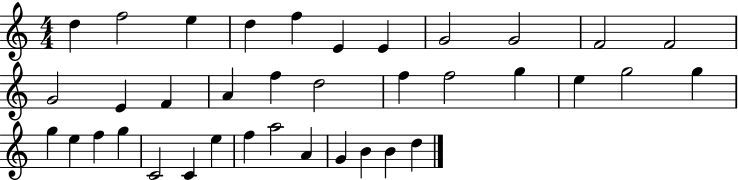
D5/q F5/h E5/q D5/q F5/q E4/q E4/q G4/h G4/h F4/h F4/h G4/h E4/q F4/q A4/q F5/q D5/h F5/q F5/h G5/q E5/q G5/h G5/q G5/q E5/q F5/q G5/q C4/h C4/q E5/q F5/q A5/h A4/q G4/q B4/q B4/q D5/q